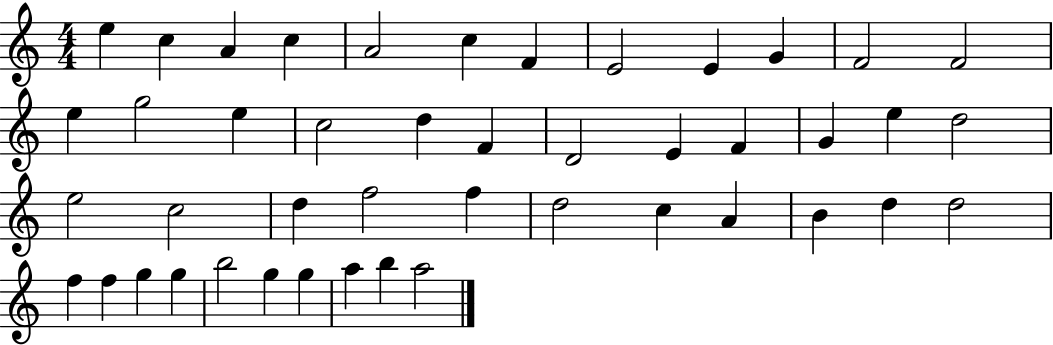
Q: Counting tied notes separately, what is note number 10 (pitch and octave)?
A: G4